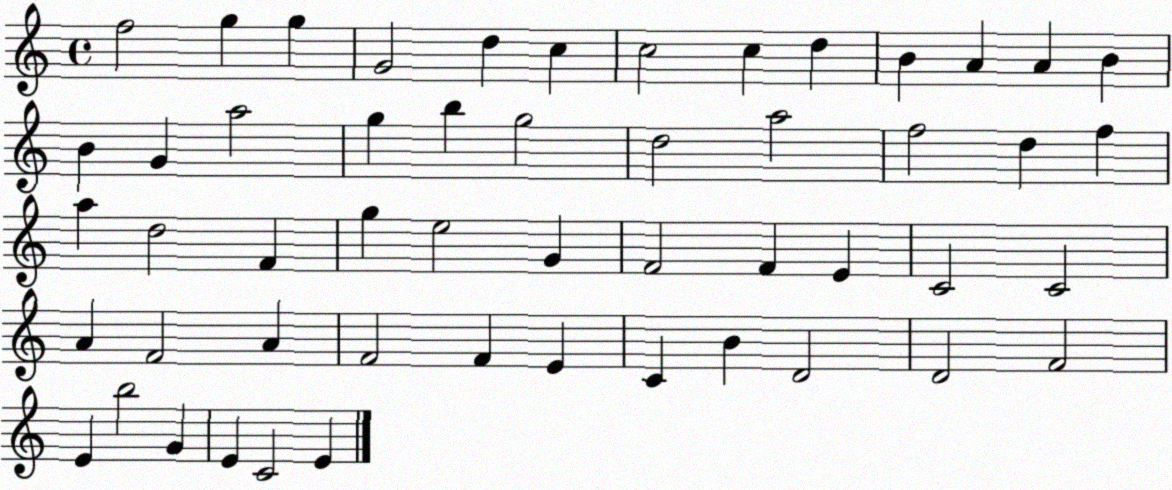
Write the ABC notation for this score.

X:1
T:
M:C
L:1/8
K:C
f4 g2 g2 | G4 d2 c2 | c4 c2 d2 | B2 A2 A2 B2 |
B2 G2 a4 | g2 b2 g4 | d4 a4 | f4 d2 f2 |
a2 d4 F2 | g2 e4 G2 | F4 F2 E2 | C4 C4 |
A2 F4 A2 | F4 F2 E2 | C2 B2 D4 | D4 F4 |
E2 b4 G2 | E2 C4 E2 |]